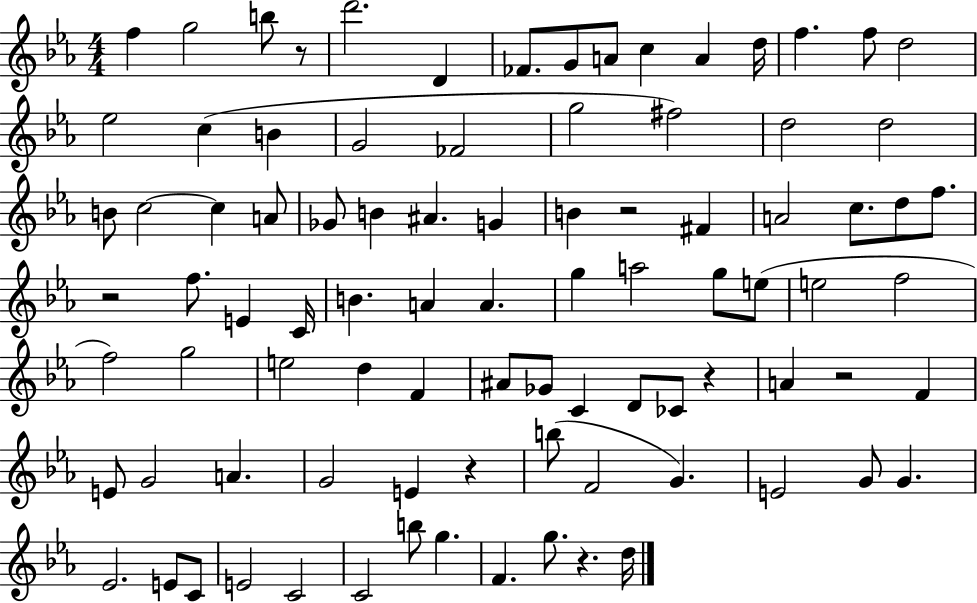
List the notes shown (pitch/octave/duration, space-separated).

F5/q G5/h B5/e R/e D6/h. D4/q Fb4/e. G4/e A4/e C5/q A4/q D5/s F5/q. F5/e D5/h Eb5/h C5/q B4/q G4/h Fb4/h G5/h F#5/h D5/h D5/h B4/e C5/h C5/q A4/e Gb4/e B4/q A#4/q. G4/q B4/q R/h F#4/q A4/h C5/e. D5/e F5/e. R/h F5/e. E4/q C4/s B4/q. A4/q A4/q. G5/q A5/h G5/e E5/e E5/h F5/h F5/h G5/h E5/h D5/q F4/q A#4/e Gb4/e C4/q D4/e Cb4/e R/q A4/q R/h F4/q E4/e G4/h A4/q. G4/h E4/q R/q B5/e F4/h G4/q. E4/h G4/e G4/q. Eb4/h. E4/e C4/e E4/h C4/h C4/h B5/e G5/q. F4/q. G5/e. R/q. D5/s